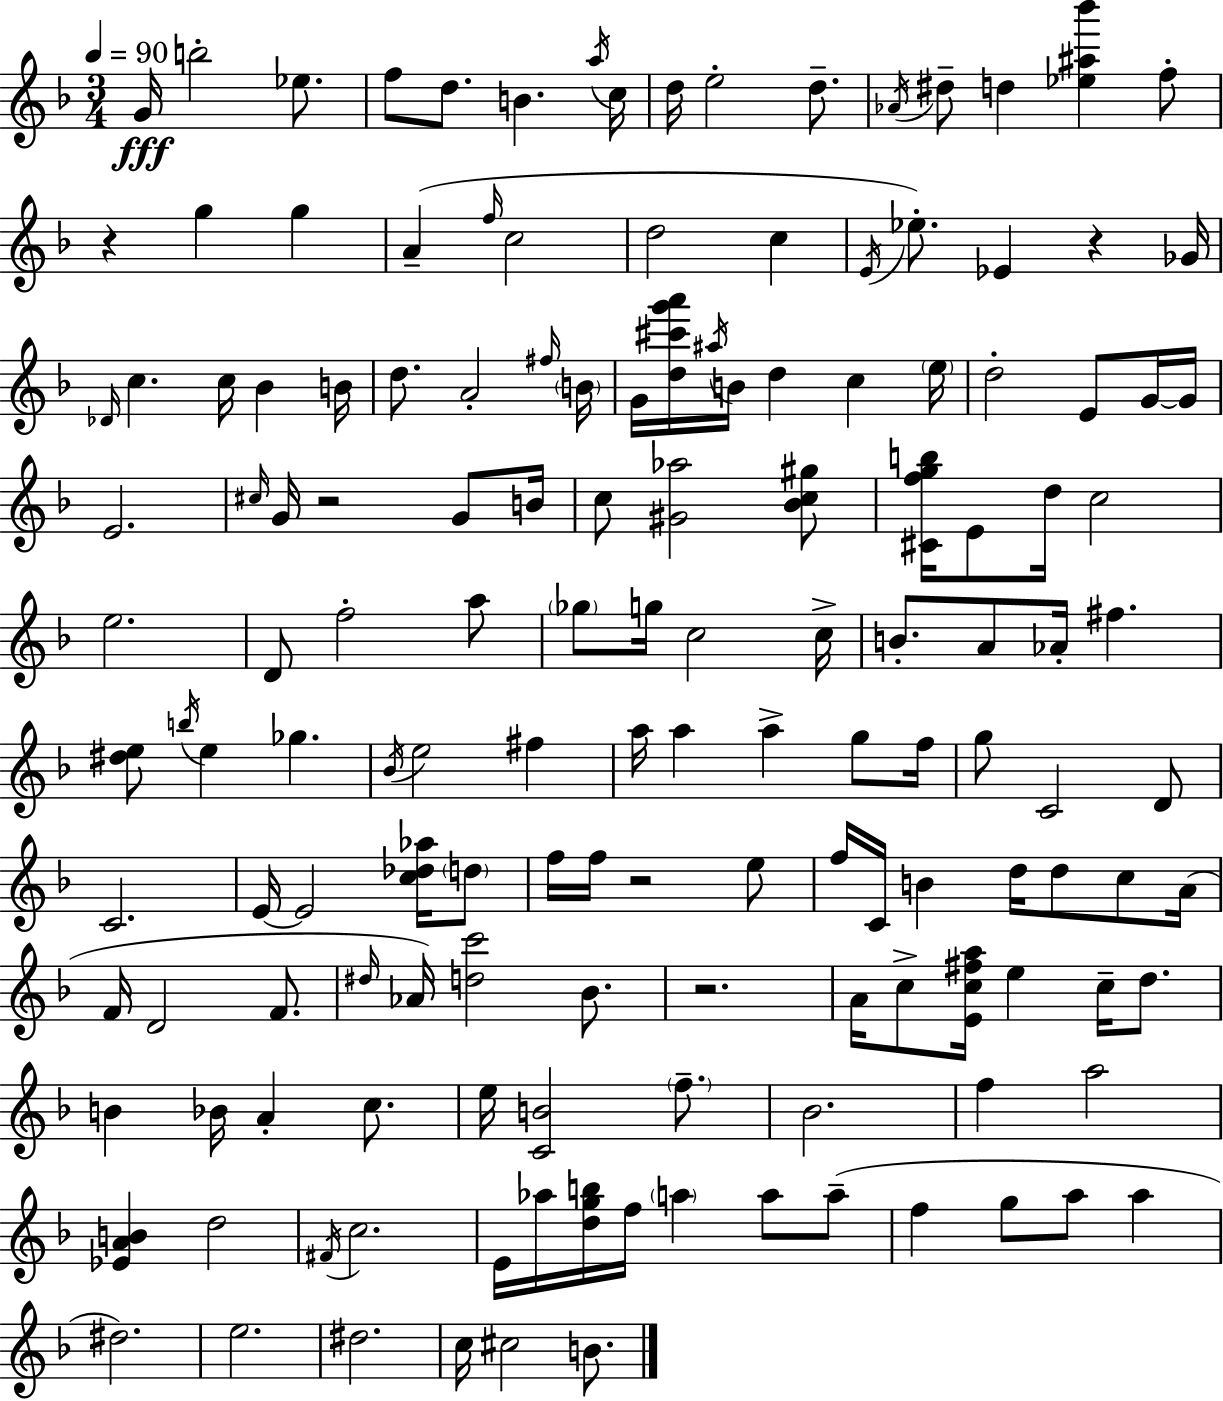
X:1
T:
M:3/4
L:1/8
Q:1/4=90
K:F
!fff!G/2 .=b4 _e3/2 | f d3/2 =B3 {/a/2} c/2 | d/2 .e4 !tenuto!d3/2 | {/_A/2} !tenuto!^d =d2 [_e^ab']2 .f |
z2 g2 g2 | (!tenuto!A2 {f/2} c4 | d4 c2 | {/E/2} ._e3/2) _E2 z2 _G/2 |
{_D/2} c3 c/2 B2 =B/2 | d3/2 .A4 {^f/2} =B/2 | G/2 [d^c'g'a']/2 {/^a/2} =B/2 d2 =c2 e/2 | .d4 E G/2- G/2 |
E6 | {^c/2} G/2 z4 G =B/2 | c [^G_a]4 [Bc^g] | [^Cfg=b]/2 E d/2 =c4 |
e6 | D .f4 a | _g =g/2 c4 !accent!c/2 | .=B3/2 A ._A/2 ^f3 |
[^de] {/=b/2} e2 _g3 | {/B/2} e4 ^f2 | a/2 a2 !accent!a2 g f/2 | g C4 D |
C6 | E/2- E4 [c_d_a]/2 =d | f/2 f/2 z4 e | f/2 C/2 =B2 d/2 d c (A/2 |
F/2 D4 F3/2 | {^d/2} _A/2) [=dc']4 B3/2 | z6 | A/2 !accent!c [Ec^fa]/2 e2 !tenuto!c/2 d3/2 |
=B2 _B/2 .A2 c3/2 | e/2 [C=B]4 !tenuto!f3/2 | B6 | f2 a4 |
[_EA=B]2 d4 | {/^F/2} c6 | E/2 _a/2 [dg=b]/2 f/2 =a2 =a (!tenuto!=a | f2 g a a2 |
^d6) | e6 | ^d6 | c/2 ^c4 =B3/2 |]